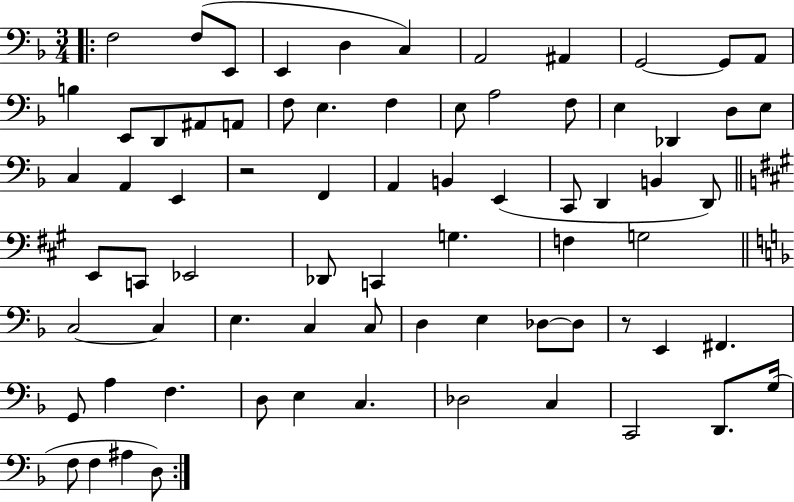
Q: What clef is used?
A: bass